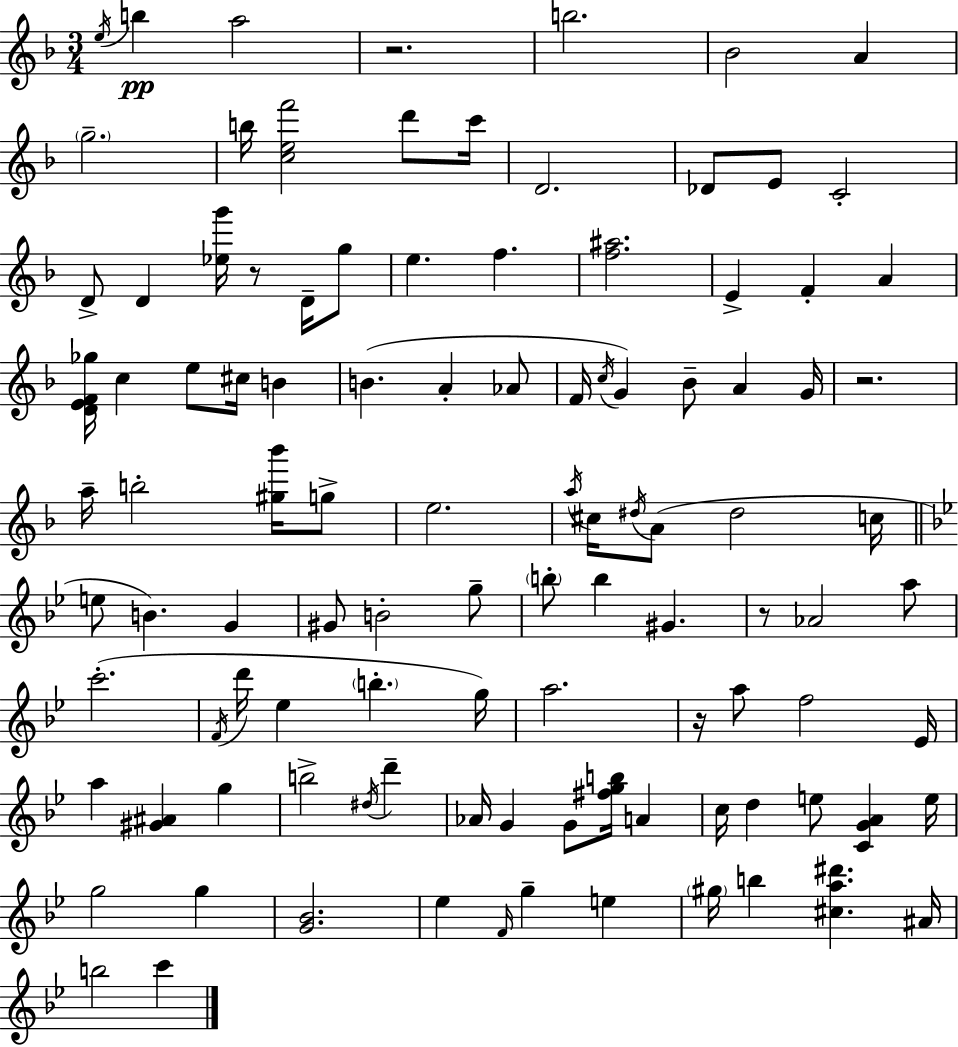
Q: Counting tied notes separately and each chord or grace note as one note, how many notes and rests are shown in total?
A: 106